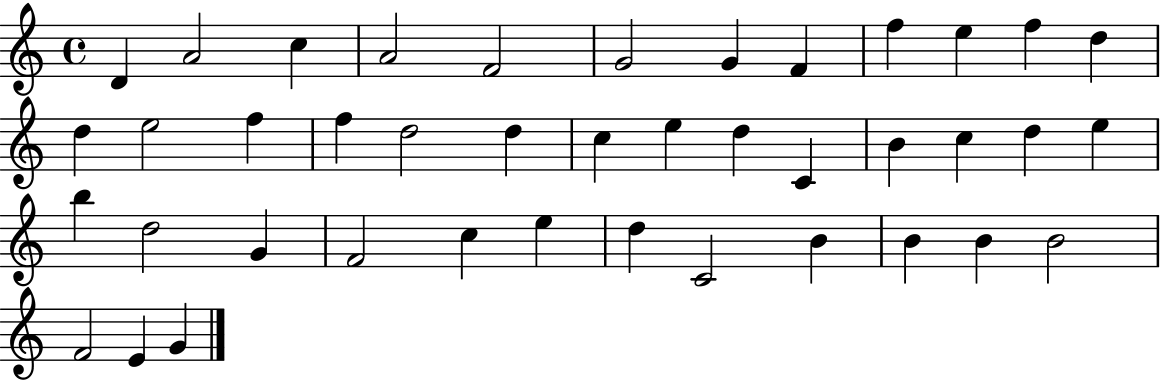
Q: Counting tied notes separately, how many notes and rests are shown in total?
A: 41